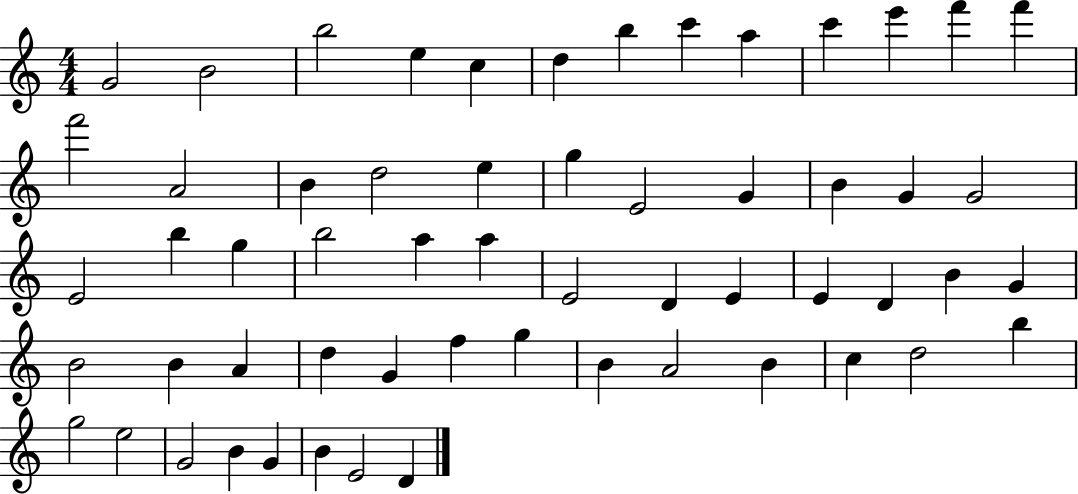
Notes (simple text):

G4/h B4/h B5/h E5/q C5/q D5/q B5/q C6/q A5/q C6/q E6/q F6/q F6/q F6/h A4/h B4/q D5/h E5/q G5/q E4/h G4/q B4/q G4/q G4/h E4/h B5/q G5/q B5/h A5/q A5/q E4/h D4/q E4/q E4/q D4/q B4/q G4/q B4/h B4/q A4/q D5/q G4/q F5/q G5/q B4/q A4/h B4/q C5/q D5/h B5/q G5/h E5/h G4/h B4/q G4/q B4/q E4/h D4/q